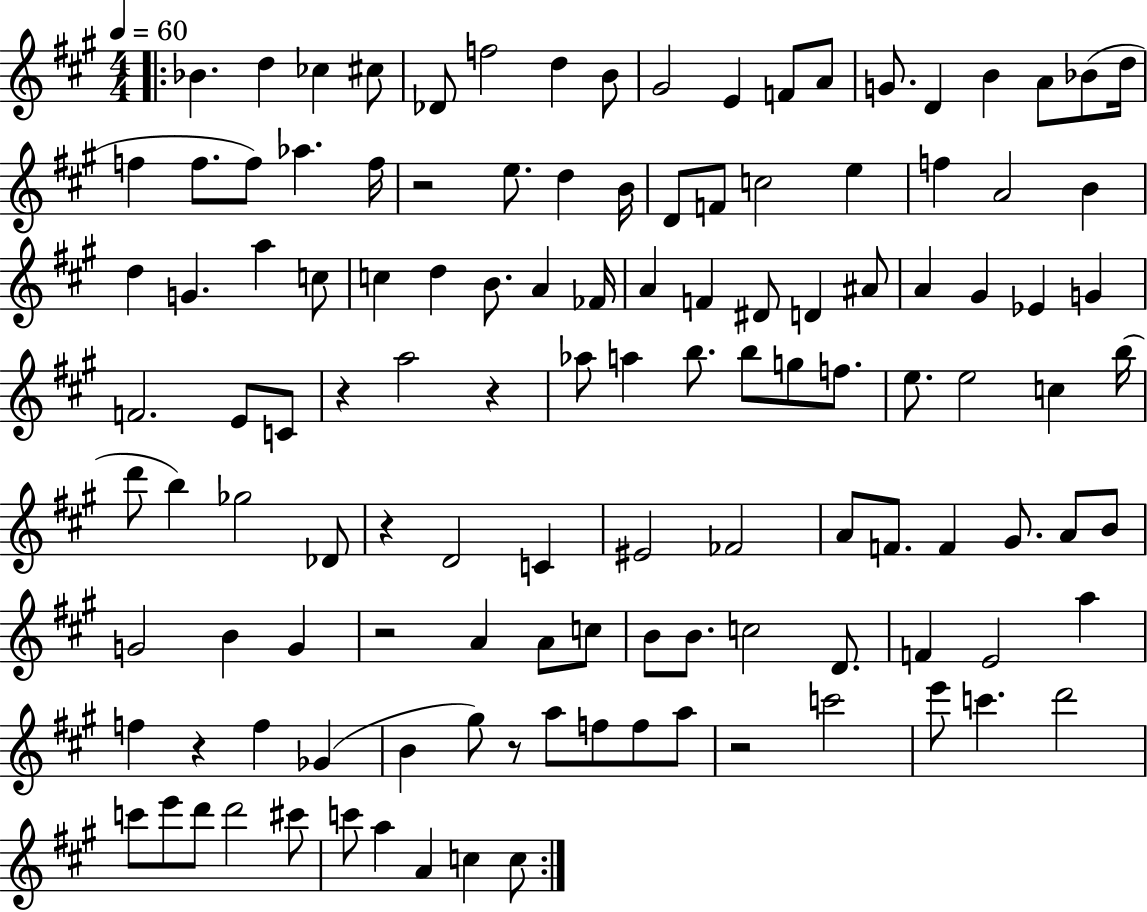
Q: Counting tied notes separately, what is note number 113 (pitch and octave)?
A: A4